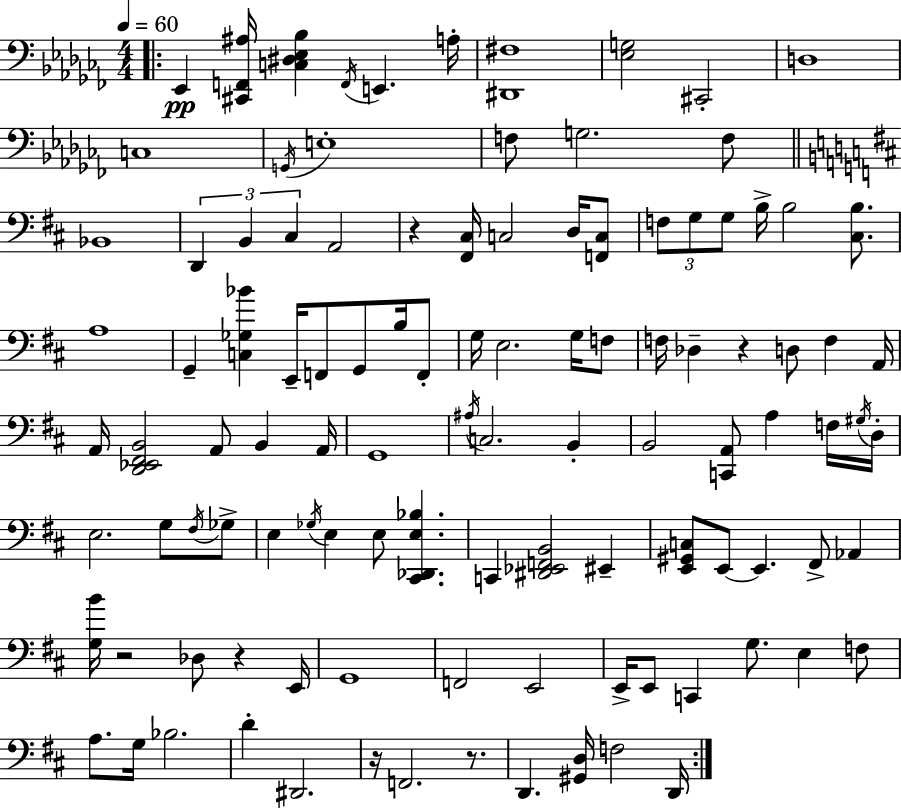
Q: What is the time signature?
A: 4/4